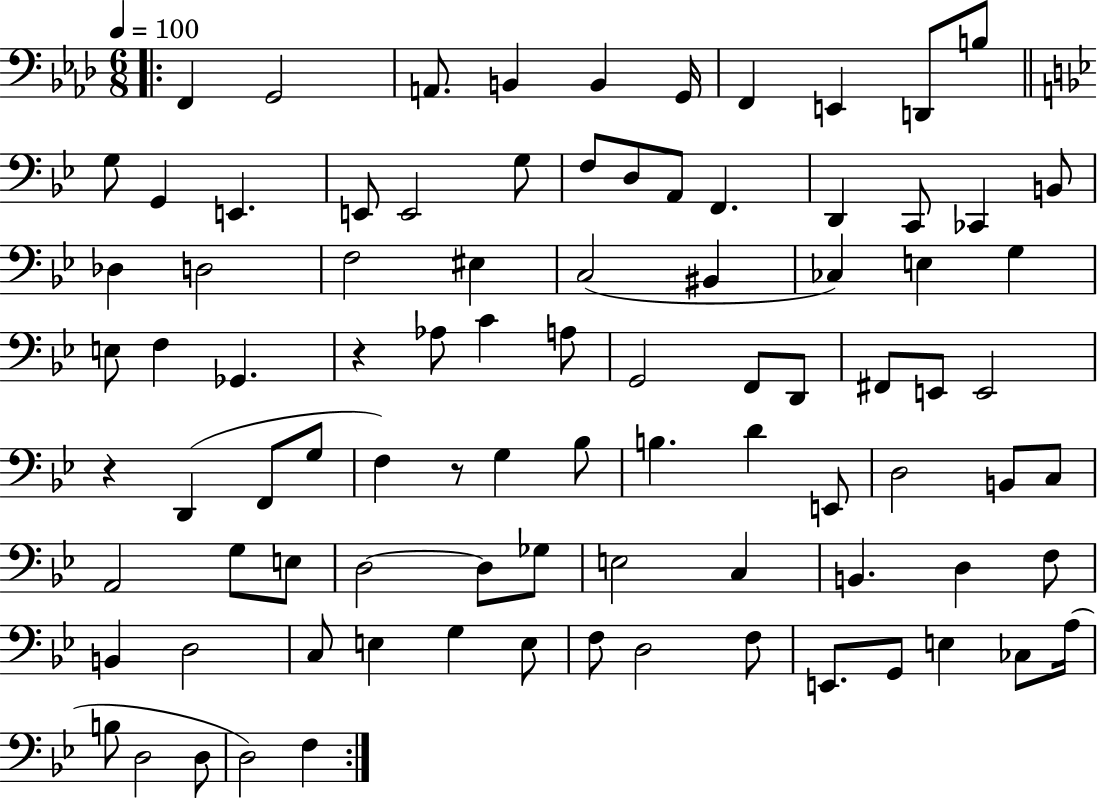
X:1
T:
M:6/8
L:1/8
Q:1/4=100
K:Ab clef=bass
|: F,,2 G,,4 | =A,,3/2 =B,,2 =B,,2 G,,/2 | F,,2 =E,,2 =D,, =B, ||
K:Bb clef=bass
G, G,,2 =E,,3 | =E,, =E,,4 G, | F, D, A,, F,,3 | D,,2 C,, _C,,2 =B,, |
_D,2 =D,4 | F,4 ^E,2 | (C,4 ^B,,2 | _C,2) =E,2 G,2 |
=E, F,2 _G,,3 | z2 _A, C2 =A, | G,,4 F,, D,, | ^F,, =E,, =E,,4 |
z2 (D,,2 F,, G, | F,2) z G,2 B, | =B,3 D2 =E,, | D,4 =B,, C, |
A,,4 G, =E, | D,4- D, _G, | =E,4 C,2 | =B,,3 D,2 F, |
=B,,2 D,4 | C, =E,2 G,2 =E, | F, D,4 F, | =E,,3/2 G,, =E,2 _C, (A,/2 |
=B, D,4 D, | D,4) F,2 :|